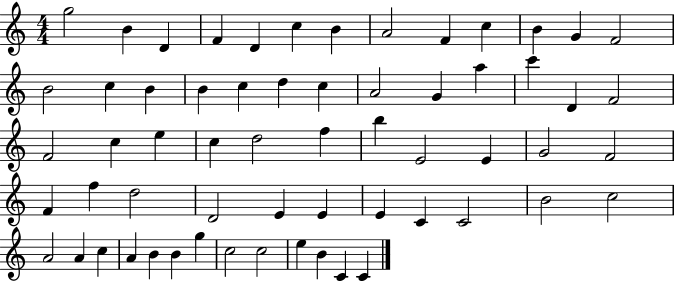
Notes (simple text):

G5/h B4/q D4/q F4/q D4/q C5/q B4/q A4/h F4/q C5/q B4/q G4/q F4/h B4/h C5/q B4/q B4/q C5/q D5/q C5/q A4/h G4/q A5/q C6/q D4/q F4/h F4/h C5/q E5/q C5/q D5/h F5/q B5/q E4/h E4/q G4/h F4/h F4/q F5/q D5/h D4/h E4/q E4/q E4/q C4/q C4/h B4/h C5/h A4/h A4/q C5/q A4/q B4/q B4/q G5/q C5/h C5/h E5/q B4/q C4/q C4/q